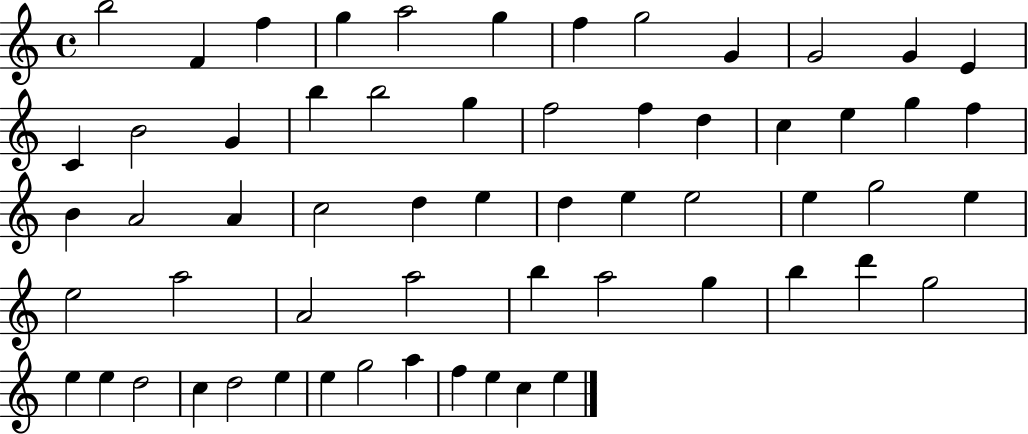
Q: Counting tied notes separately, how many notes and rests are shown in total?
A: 60